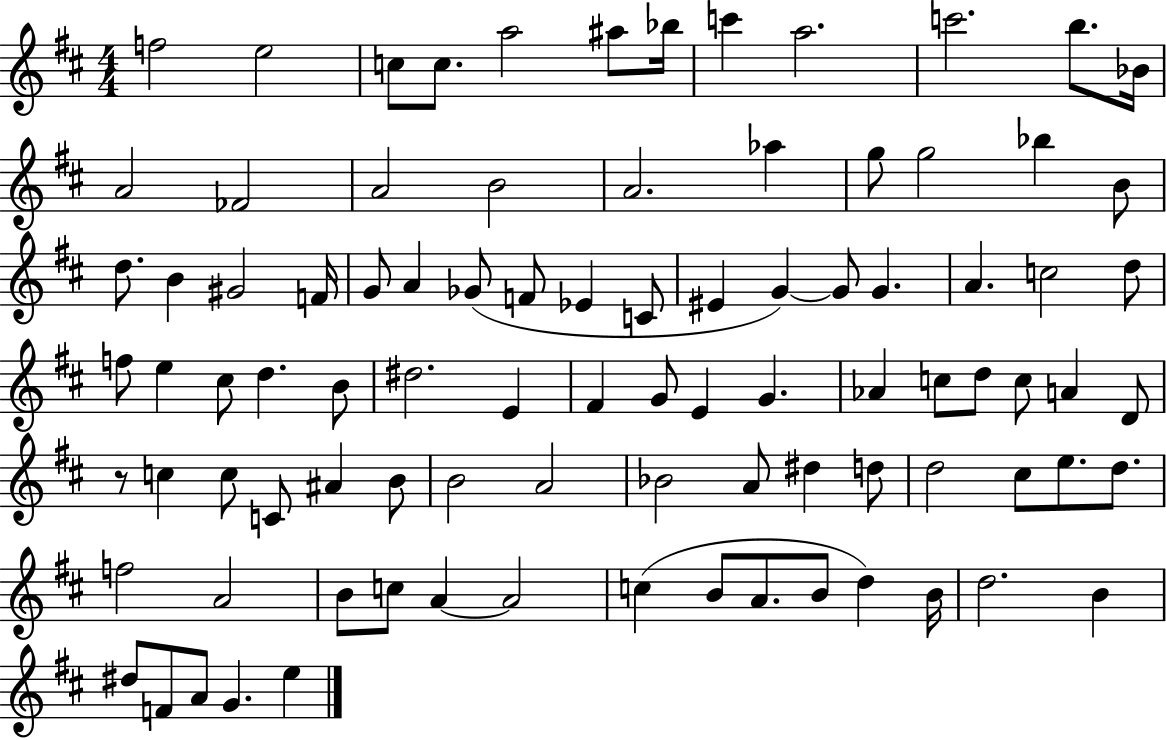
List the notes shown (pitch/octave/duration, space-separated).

F5/h E5/h C5/e C5/e. A5/h A#5/e Bb5/s C6/q A5/h. C6/h. B5/e. Bb4/s A4/h Fb4/h A4/h B4/h A4/h. Ab5/q G5/e G5/h Bb5/q B4/e D5/e. B4/q G#4/h F4/s G4/e A4/q Gb4/e F4/e Eb4/q C4/e E#4/q G4/q G4/e G4/q. A4/q. C5/h D5/e F5/e E5/q C#5/e D5/q. B4/e D#5/h. E4/q F#4/q G4/e E4/q G4/q. Ab4/q C5/e D5/e C5/e A4/q D4/e R/e C5/q C5/e C4/e A#4/q B4/e B4/h A4/h Bb4/h A4/e D#5/q D5/e D5/h C#5/e E5/e. D5/e. F5/h A4/h B4/e C5/e A4/q A4/h C5/q B4/e A4/e. B4/e D5/q B4/s D5/h. B4/q D#5/e F4/e A4/e G4/q. E5/q